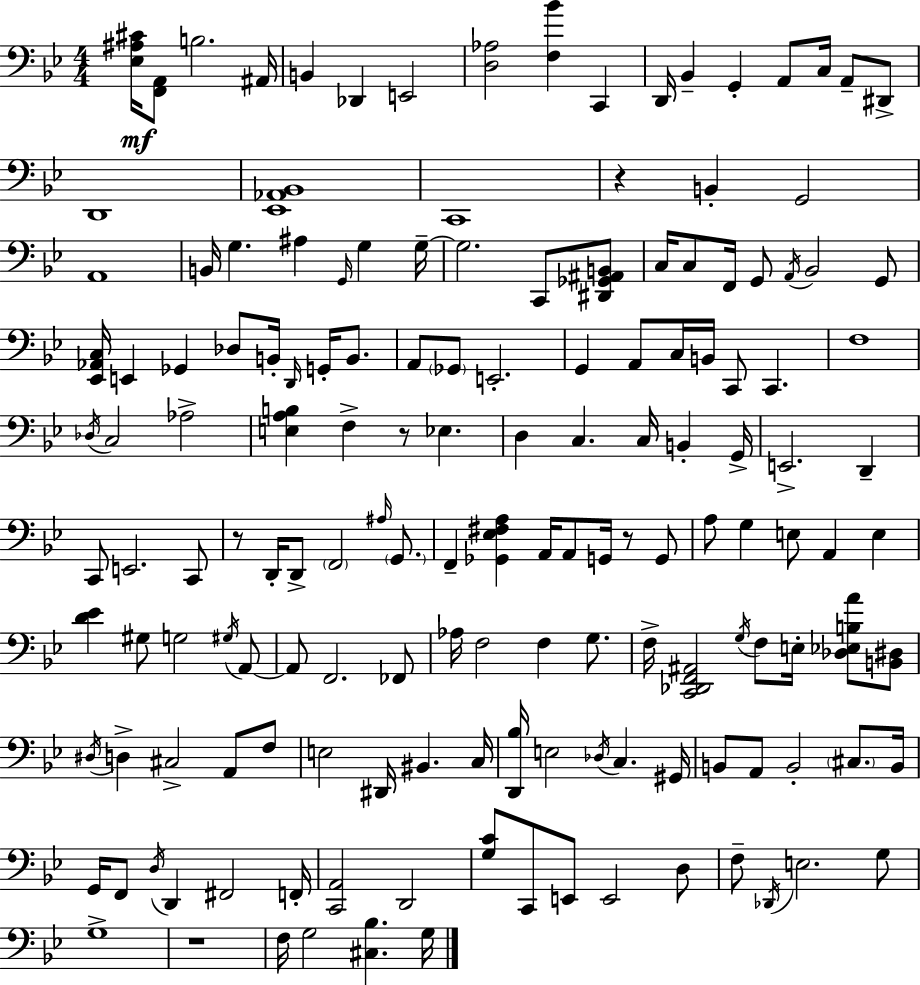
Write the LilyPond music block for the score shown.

{
  \clef bass
  \numericTimeSignature
  \time 4/4
  \key bes \major
  <ees ais cis'>16\mf <f, a,>8 b2. ais,16 | b,4 des,4 e,2 | <d aes>2 <f bes'>4 c,4 | d,16 bes,4-- g,4-. a,8 c16 a,8-- dis,8-> | \break d,1 | <ees, aes, bes,>1 | c,1 | r4 b,4-. g,2 | \break a,1 | b,16 g4. ais4 \grace { g,16 } g4 g16--~ | g2. c,8 <dis, ges, ais, b,>8 | c16 c8 f,16 g,8 \acciaccatura { a,16 } bes,2 g,8 | \break <ees, aes, c>16 e,4 ges,4 des8 b,16-. \grace { d,16 } g,16-. b,8. | a,8 \parenthesize ges,8 e,2.-. | g,4 a,8 c16 b,16 c,8 c,4. | f1 | \break \acciaccatura { des16 } c2 aes2-> | <e a b>4 f4-> r8 ees4. | d4 c4. c16 b,4-. g,16-> | e,2.-> d,4-- | \break c,8 e,2. c,8 | r8 d,16-. d,8-> \parenthesize f,2 \grace { ais16 } \parenthesize g,8. | f,4-- <ges, ees fis a>4 a,16 a,8 g,16 r8 g,8 | a8 g4 e8 a,4 e4 | \break <d' ees'>4 gis8 g2 \acciaccatura { gis16 } a,8~ | a,8 f,2. fes,8 | aes16 f2 f4 g8. | f16-> <c, des, f, ais,>2 \acciaccatura { g16 } f8 e16-. <des ees b a'>8 <b, dis>8 | \break \acciaccatura { dis16 } d4-> cis2-> a,8 f8 | e2 dis,16 bis,4. c16 | <d, bes>16 e2 \acciaccatura { des16 } c4. gis,16 | b,8 a,8 b,2-. \parenthesize cis8. b,16 | \break g,16 f,8 \acciaccatura { d16 } d,4 fis,2 f,16-. | <c, a,>2 d,2 | <g c'>8 c,8 e,8 e,2 d8 | f8-- \acciaccatura { des,16 } e2. g8 | \break g1-> | r1 | f16 g2 <cis bes>4. g16 | \bar "|."
}